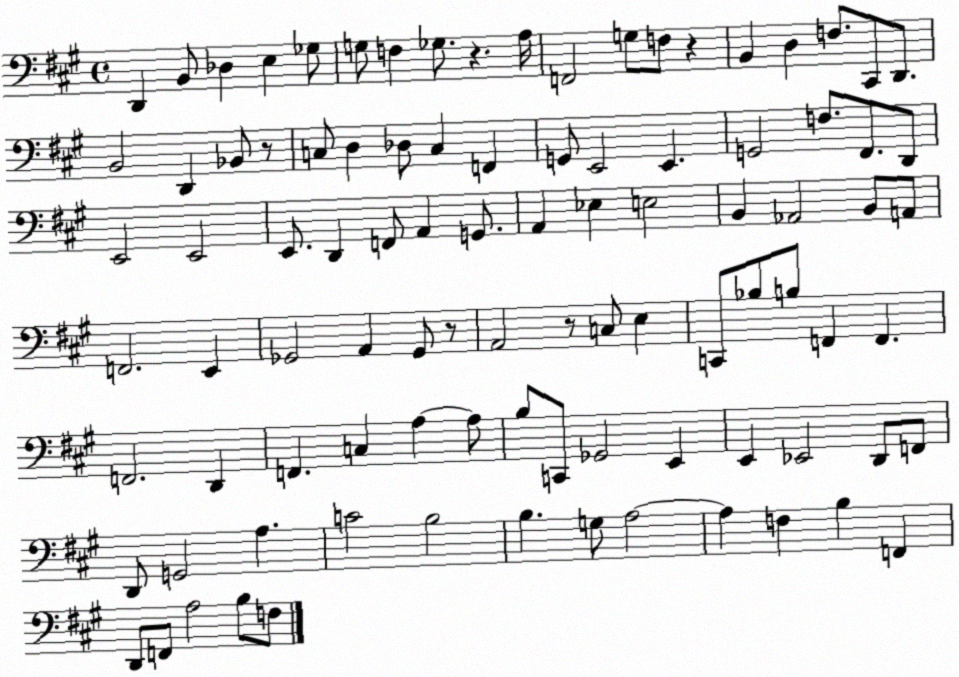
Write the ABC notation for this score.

X:1
T:
M:C
L:1/8
K:A clef=bass
D,,2 B,, _D,2 E,2 _G, | =G, =F,2 _G,3/2 z3 A,/2 | =F,,4 =G, =F, z2 | B,,2 D,2 =F,3/2 C,, D,,3/2 |
B,,4 D,,2 _B,, z | =C, D,2 _D, =C,2 =F,,2 | =G,, E,,4 E,,3 | =G,,4 =F,3/2 ^F,,3/2 D,, |
E,,4 E,,4 | E,,3/2 D,,2 =F,, A,,2 =G,,3/2 | A,,2 _E,2 =E,4 | B,,2 _A,,4 B,, =A,, |
=F,,6 E,,2 | _G,,4 A,,2 _G,, z | A,,4 z =C, E,2 | =C,, _B, =B, =F,,2 =F,,3 |
=F,,6 D,,2 | =F,,3 =C,2 A,2- A, | B, =C,, _G,,4 E,,2 | E,,2 _E,,4 D,, =F,, |
D,, =G,,4 A,3 | =C4 B,4 | B,3 =G, A,4- | A,2 =F,2 B,2 =F,,2 |
D,, =F,, A,4 B, =F, |]